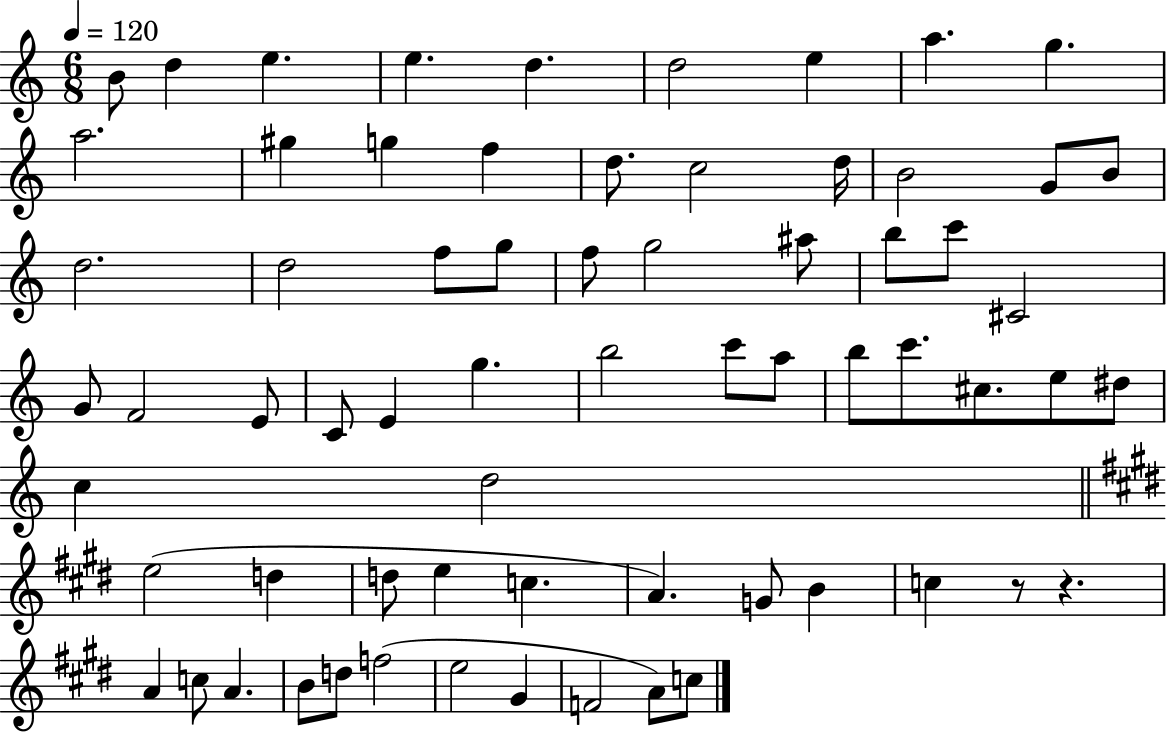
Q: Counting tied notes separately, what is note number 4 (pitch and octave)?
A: E5